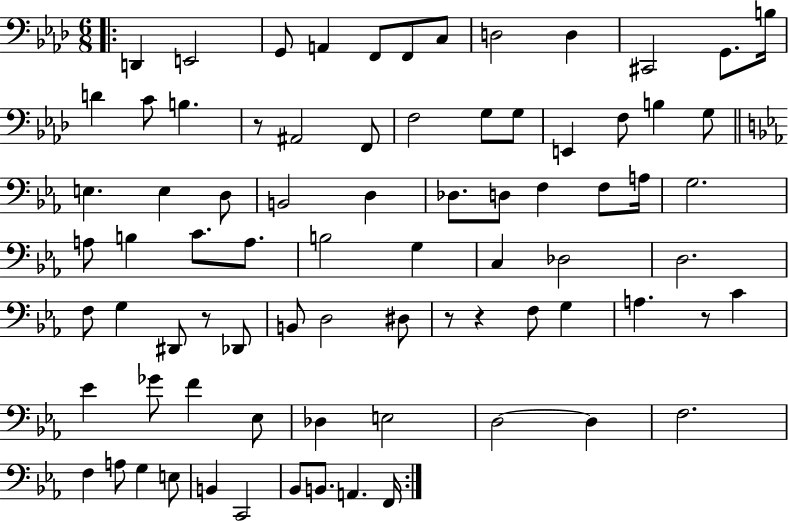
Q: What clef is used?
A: bass